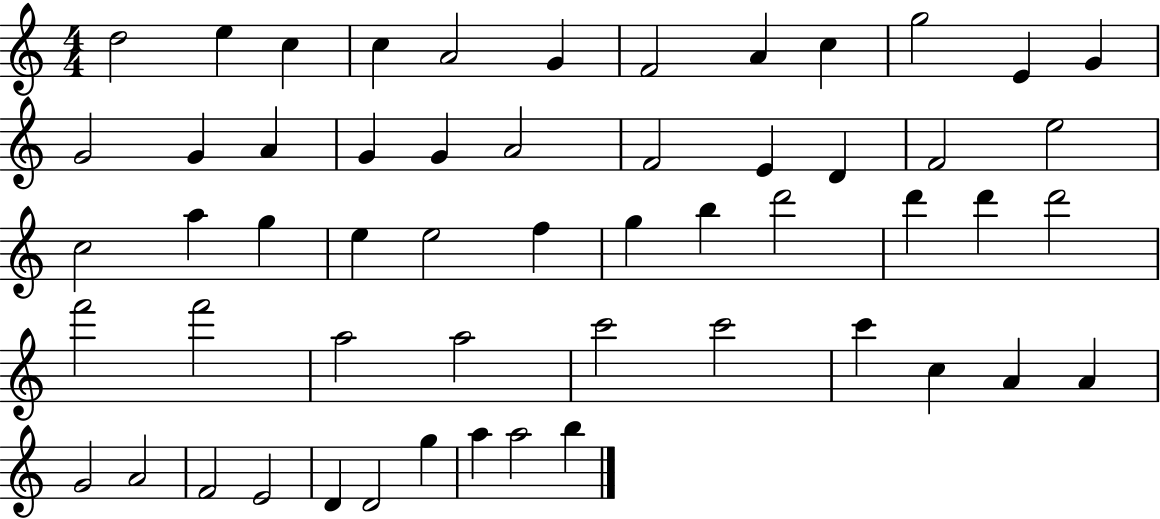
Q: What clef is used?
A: treble